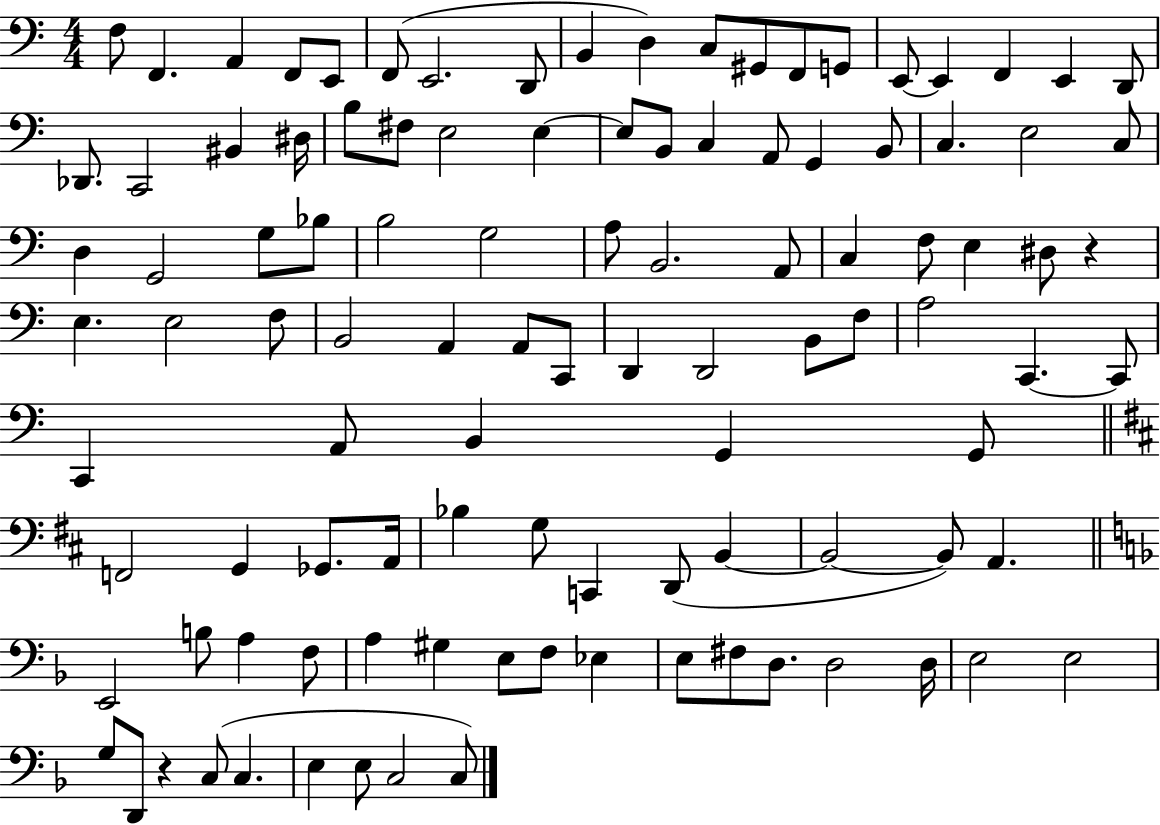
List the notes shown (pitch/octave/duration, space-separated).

F3/e F2/q. A2/q F2/e E2/e F2/e E2/h. D2/e B2/q D3/q C3/e G#2/e F2/e G2/e E2/e E2/q F2/q E2/q D2/e Db2/e. C2/h B#2/q D#3/s B3/e F#3/e E3/h E3/q E3/e B2/e C3/q A2/e G2/q B2/e C3/q. E3/h C3/e D3/q G2/h G3/e Bb3/e B3/h G3/h A3/e B2/h. A2/e C3/q F3/e E3/q D#3/e R/q E3/q. E3/h F3/e B2/h A2/q A2/e C2/e D2/q D2/h B2/e F3/e A3/h C2/q. C2/e C2/q A2/e B2/q G2/q G2/e F2/h G2/q Gb2/e. A2/s Bb3/q G3/e C2/q D2/e B2/q B2/h B2/e A2/q. E2/h B3/e A3/q F3/e A3/q G#3/q E3/e F3/e Eb3/q E3/e F#3/e D3/e. D3/h D3/s E3/h E3/h G3/e D2/e R/q C3/e C3/q. E3/q E3/e C3/h C3/e